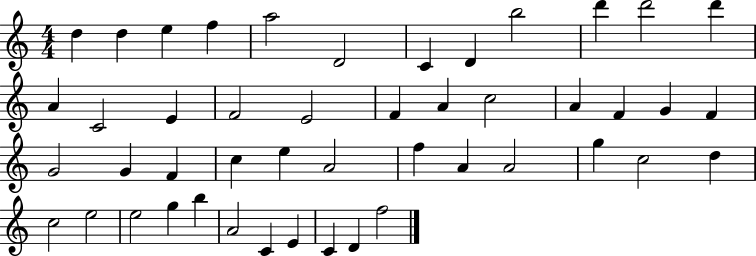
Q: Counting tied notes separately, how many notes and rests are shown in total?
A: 47